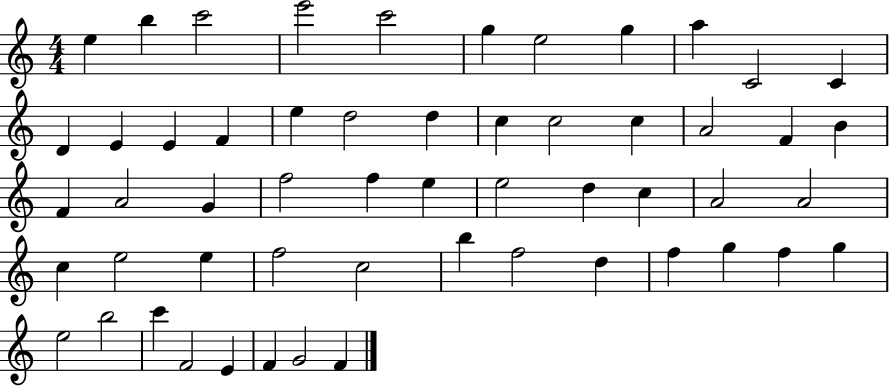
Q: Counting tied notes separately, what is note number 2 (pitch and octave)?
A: B5